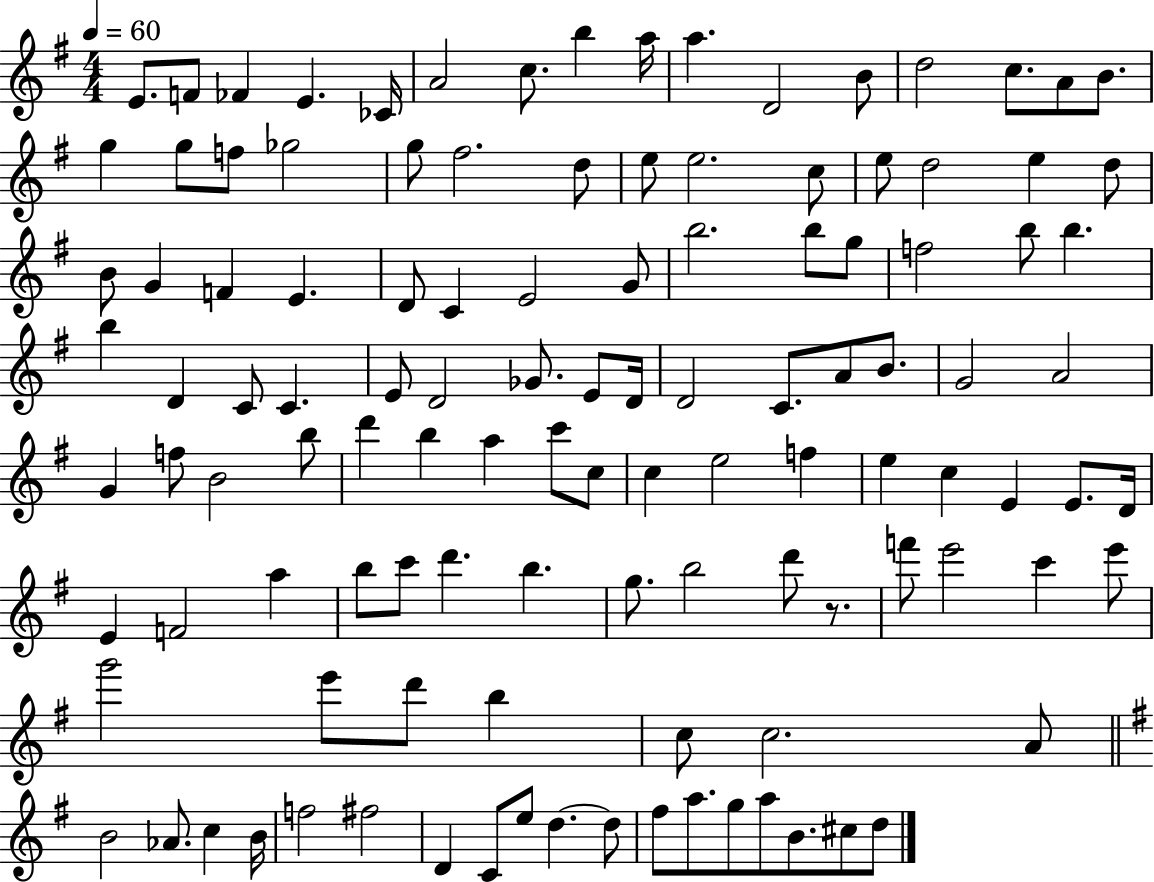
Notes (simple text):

E4/e. F4/e Fb4/q E4/q. Cb4/s A4/h C5/e. B5/q A5/s A5/q. D4/h B4/e D5/h C5/e. A4/e B4/e. G5/q G5/e F5/e Gb5/h G5/e F#5/h. D5/e E5/e E5/h. C5/e E5/e D5/h E5/q D5/e B4/e G4/q F4/q E4/q. D4/e C4/q E4/h G4/e B5/h. B5/e G5/e F5/h B5/e B5/q. B5/q D4/q C4/e C4/q. E4/e D4/h Gb4/e. E4/e D4/s D4/h C4/e. A4/e B4/e. G4/h A4/h G4/q F5/e B4/h B5/e D6/q B5/q A5/q C6/e C5/e C5/q E5/h F5/q E5/q C5/q E4/q E4/e. D4/s E4/q F4/h A5/q B5/e C6/e D6/q. B5/q. G5/e. B5/h D6/e R/e. F6/e E6/h C6/q E6/e G6/h E6/e D6/e B5/q C5/e C5/h. A4/e B4/h Ab4/e. C5/q B4/s F5/h F#5/h D4/q C4/e E5/e D5/q. D5/e F#5/e A5/e. G5/e A5/e B4/e. C#5/e D5/e